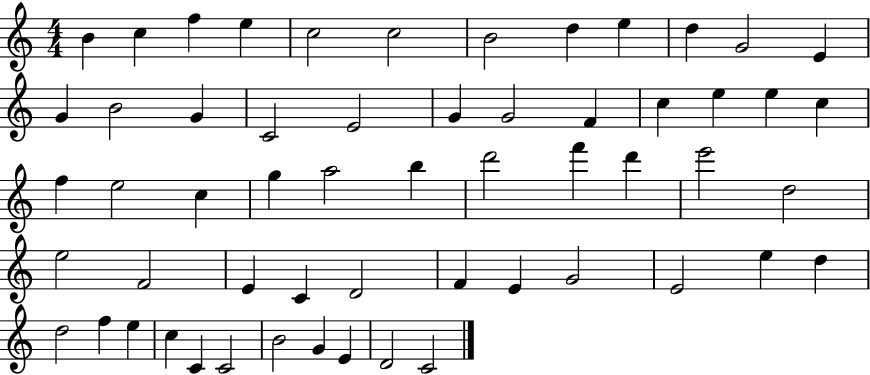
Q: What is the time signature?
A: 4/4